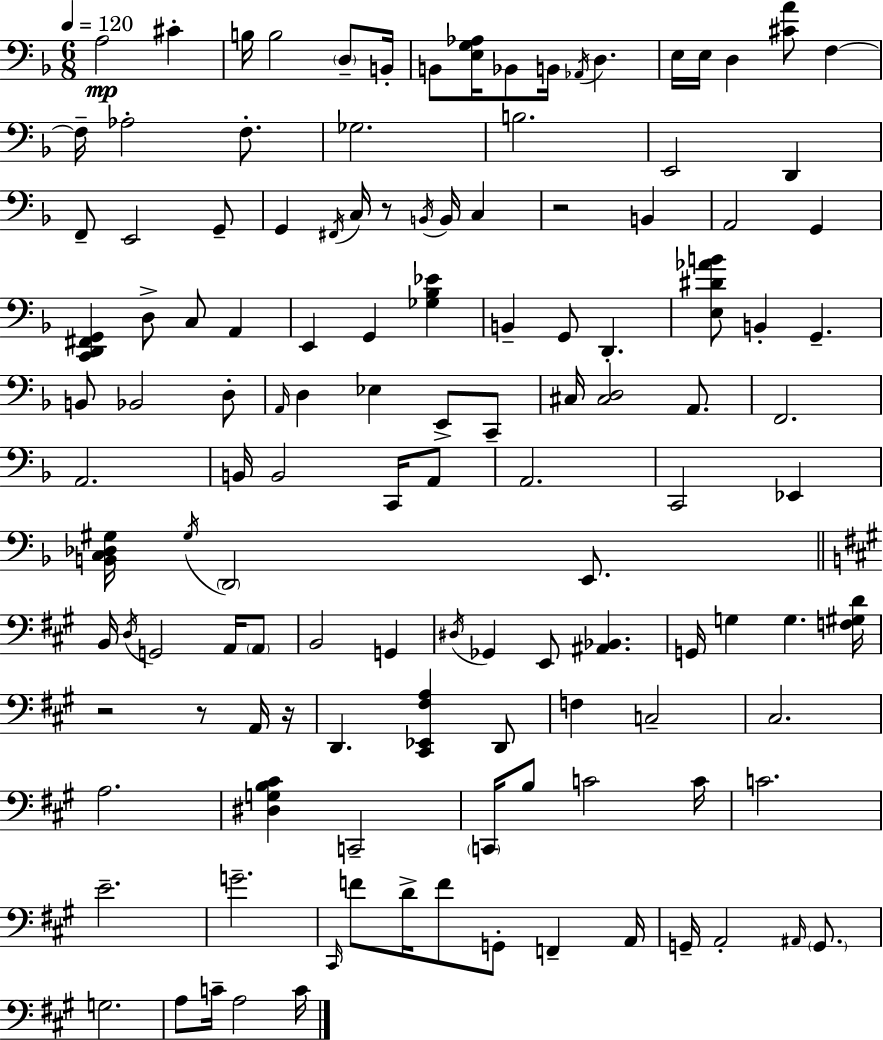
X:1
T:
M:6/8
L:1/8
Q:1/4=120
K:Dm clef=bass
!mp!A,4 .^C2 | =B,/2 =B,4 !tenuto!D, .=B,,/2 | =B,, [E,G,_A,]/2 _B,, =B,,/2 {/_A,,/2} D,3 | E,/2 E,/2 D,2 [^CA] F,2- |
!tenuto!F,/2 ._A,4 .F,3/2 | _G,6 | =B,6 | E,,4 D,,2 |
!tenuto!F,, E,,4 !tenuto!G,, | G,,2 {/^F,,/2} C,/2 z {/=B,,/2} =B,,/2 C,2 | z4 =B,,2 | A,,4 G,,2 |
[C,,D,,^F,,G,,]2 !accent!D, C, A,,2 | E,,2 G,,2 [_G,B,_E]2 | !tenuto!=B,,2 G,, .D,,3 | [E,^D_A=B] .=B,,2 !tenuto!G,,3 |
=B,, _B,,4 .D, | {A,,/2} D,2 _E,2 !accent!=E,, !tenuto!C,, | ^C,/2 [^C,D,]4 A,,3/2 | F,,6 |
A,,6 | =B,,/2 =B,,4 C,,/2 A,, | A,,6 | C,,4 _E,,2 |
[=B,,C,_D,^G,]/2 {/^G,/2} =D,,4 E,,3/2 ||
K:A clef=bass
B,,/2 {/D,/2} =G,,4 A,,/2 A,, | B,,4 =G,,2 | {/^D,/2} _G,,2 E,, [^A,,_B,,]3 | =G,,/2 =G,2 =G,3 [=F,^G,D]/2 |
z4 z A,,/2 z/2 | D,,3 [C,,_E,,F,A,]2 D,, | =F,2 !tenuto!=C,4 | C,6 |
A,6 | [^D,=G,B,C]2 !tenuto!=C,,4 | =C,,/2 B, =C4 =C/2 | =C6 |
!tenuto!E6 | !tenuto!=G6 | {C,,/2} =F !accent!D/2 =F .=G,, !tenuto!=F,,2 A,,/2 | !tenuto!=G,,/2 .A,,4 {^A,,/2} =G,,3/2 |
=G,6 | A, !tenuto!=C/2 A,4 =C/2 |]